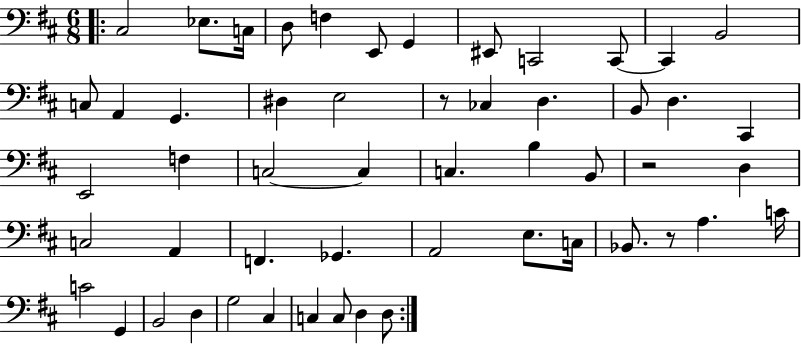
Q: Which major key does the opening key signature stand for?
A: D major